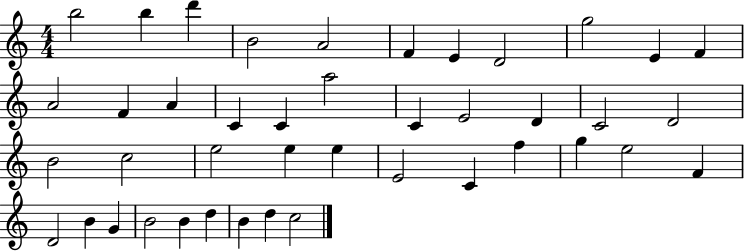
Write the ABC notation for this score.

X:1
T:
M:4/4
L:1/8
K:C
b4 b2 d'2 | B4 A4 | F2 E2 D4 | g4 E2 F2 |
A4 F2 A2 | C2 C2 a4 | C2 E4 D2 | C4 D4 |
B4 c4 | e4 e2 e2 | E4 C2 f2 | g2 e4 F2 |
D4 B2 G2 | B4 B2 d2 | B2 d2 c4 |]